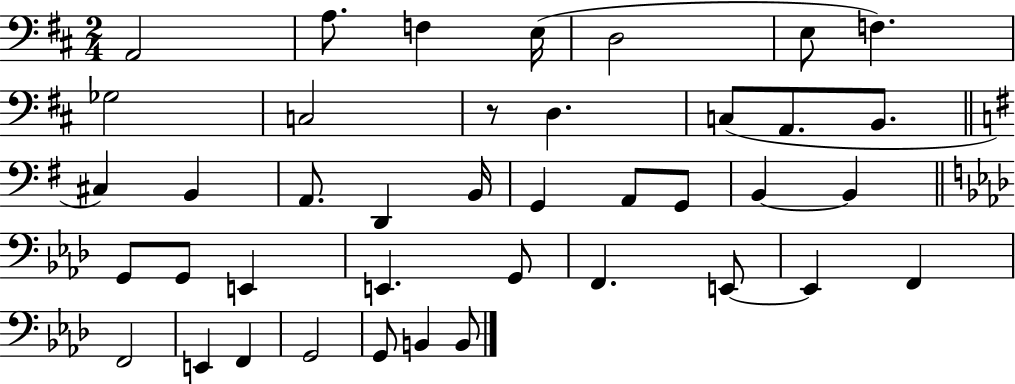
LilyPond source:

{
  \clef bass
  \numericTimeSignature
  \time 2/4
  \key d \major
  a,2 | a8. f4 e16( | d2 | e8 f4.) | \break ges2 | c2 | r8 d4. | c8( a,8. b,8. | \break \bar "||" \break \key e \minor cis4) b,4 | a,8. d,4 b,16 | g,4 a,8 g,8 | b,4~ b,4 | \break \bar "||" \break \key aes \major g,8 g,8 e,4 | e,4. g,8 | f,4. e,8~ | e,4 f,4 | \break f,2 | e,4 f,4 | g,2 | g,8 b,4 b,8 | \break \bar "|."
}